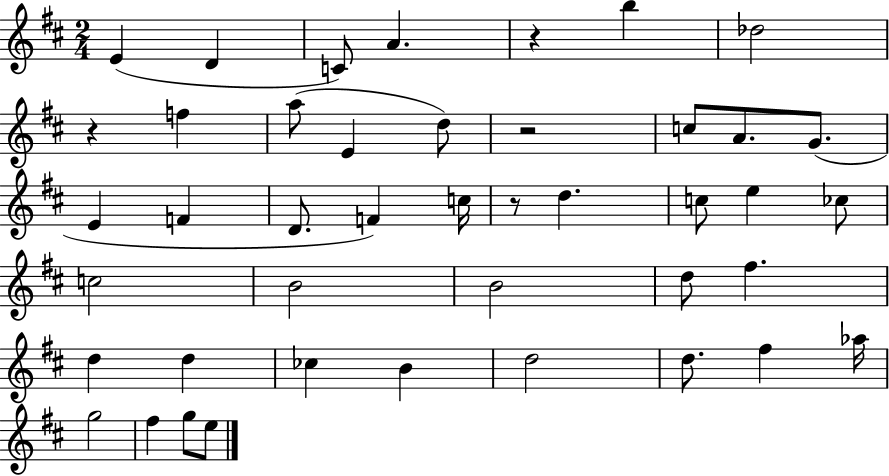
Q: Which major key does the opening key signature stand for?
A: D major